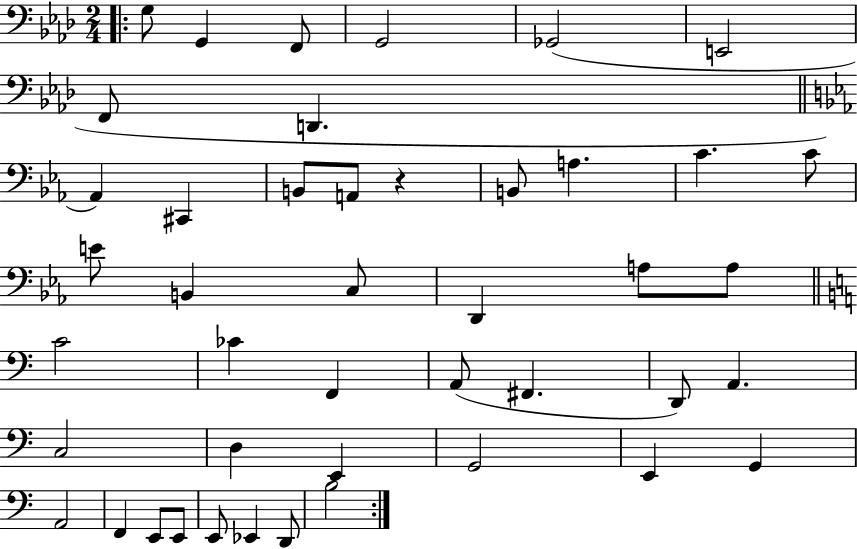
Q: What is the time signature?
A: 2/4